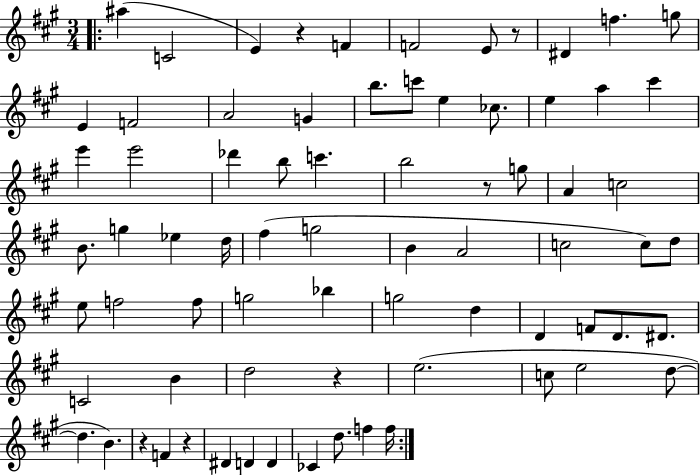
{
  \clef treble
  \numericTimeSignature
  \time 3/4
  \key a \major
  \repeat volta 2 { \bar ".|:" ais''4( c'2 | e'4) r4 f'4 | f'2 e'8 r8 | dis'4 f''4. g''8 | \break e'4 f'2 | a'2 g'4 | b''8. c'''8 e''4 ces''8. | e''4 a''4 cis'''4 | \break e'''4 e'''2 | des'''4 b''8 c'''4. | b''2 r8 g''8 | a'4 c''2 | \break b'8. g''4 ees''4 d''16 | fis''4( g''2 | b'4 a'2 | c''2 c''8) d''8 | \break e''8 f''2 f''8 | g''2 bes''4 | g''2 d''4 | d'4 f'8 d'8. dis'8. | \break c'2 b'4 | d''2 r4 | e''2.( | c''8 e''2 d''8~ | \break d''4. b'4.) | r4 f'4 r4 | dis'4 d'4 d'4 | ces'4 d''8. f''4 f''16 | \break }
}